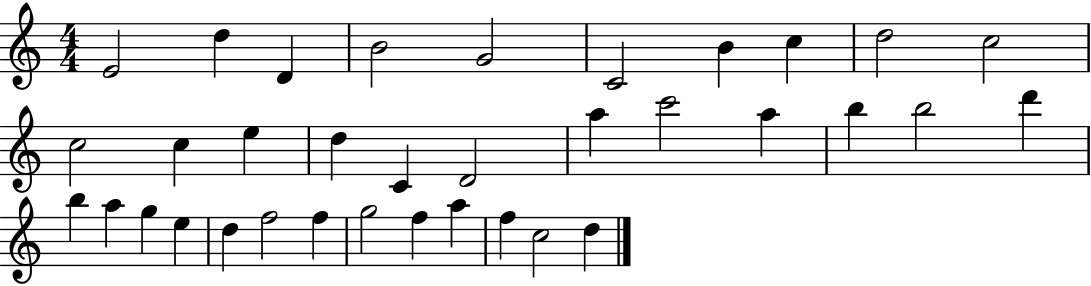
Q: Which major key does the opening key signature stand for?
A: C major